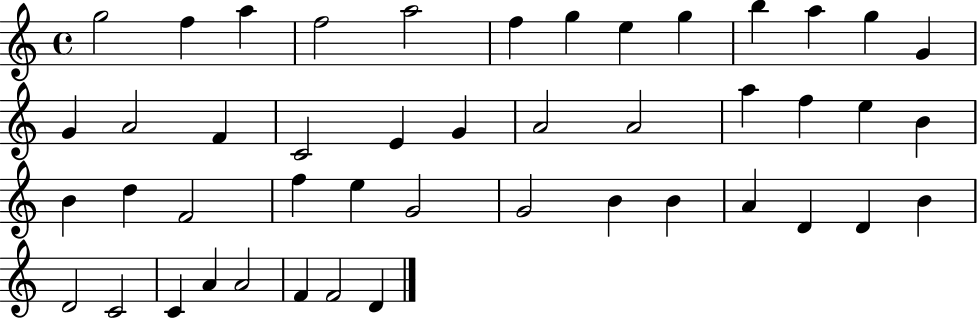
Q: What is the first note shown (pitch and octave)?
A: G5